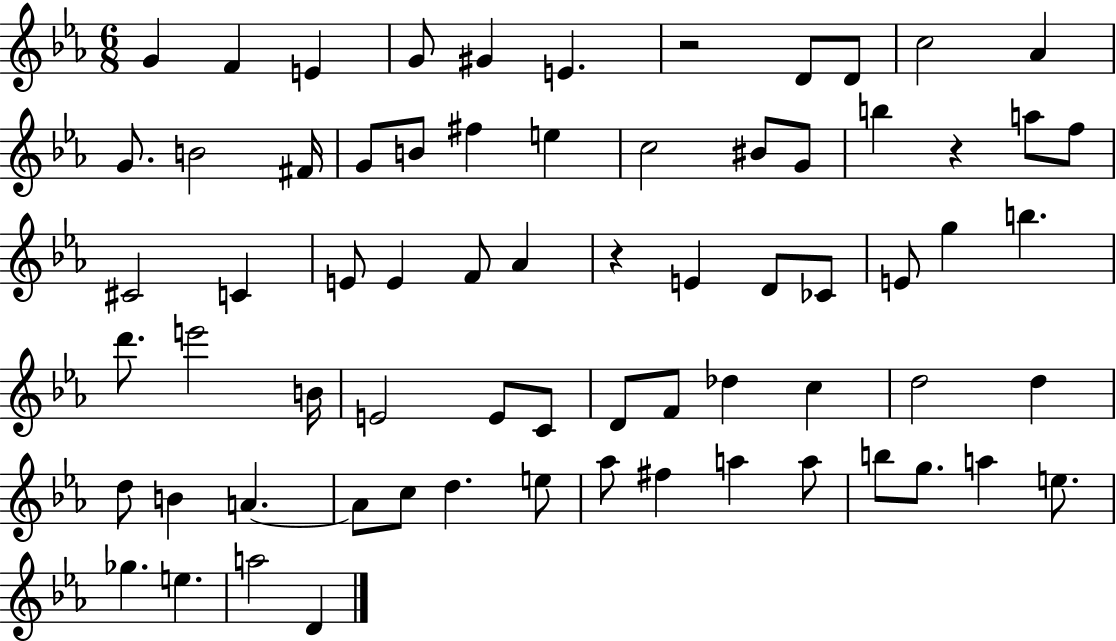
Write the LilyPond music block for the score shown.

{
  \clef treble
  \numericTimeSignature
  \time 6/8
  \key ees \major
  g'4 f'4 e'4 | g'8 gis'4 e'4. | r2 d'8 d'8 | c''2 aes'4 | \break g'8. b'2 fis'16 | g'8 b'8 fis''4 e''4 | c''2 bis'8 g'8 | b''4 r4 a''8 f''8 | \break cis'2 c'4 | e'8 e'4 f'8 aes'4 | r4 e'4 d'8 ces'8 | e'8 g''4 b''4. | \break d'''8. e'''2 b'16 | e'2 e'8 c'8 | d'8 f'8 des''4 c''4 | d''2 d''4 | \break d''8 b'4 a'4.~ | a'8 c''8 d''4. e''8 | aes''8 fis''4 a''4 a''8 | b''8 g''8. a''4 e''8. | \break ges''4. e''4. | a''2 d'4 | \bar "|."
}